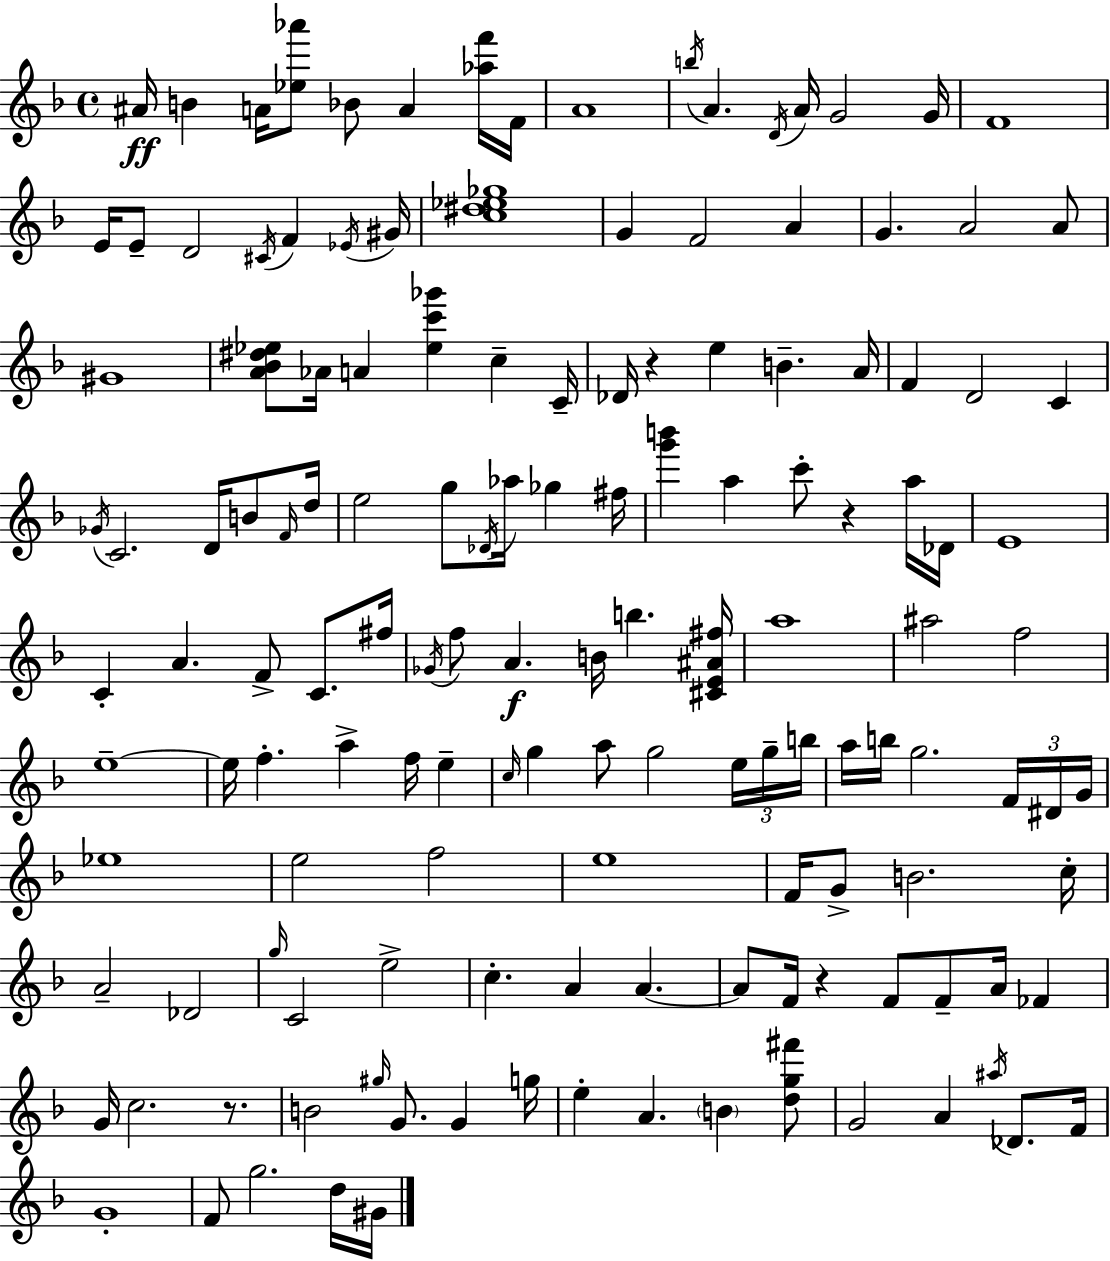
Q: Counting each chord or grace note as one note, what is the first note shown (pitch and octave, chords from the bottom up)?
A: A#4